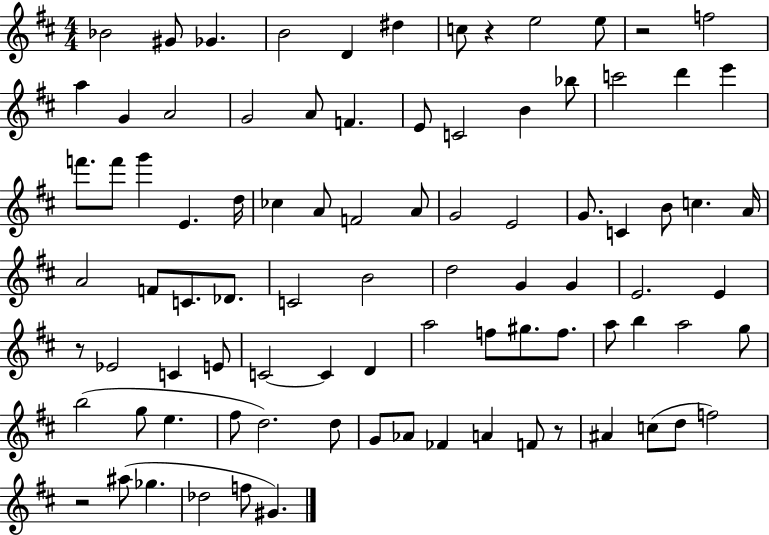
Bb4/h G#4/e Gb4/q. B4/h D4/q D#5/q C5/e R/q E5/h E5/e R/h F5/h A5/q G4/q A4/h G4/h A4/e F4/q. E4/e C4/h B4/q Bb5/e C6/h D6/q E6/q F6/e. F6/e G6/q E4/q. D5/s Cb5/q A4/e F4/h A4/e G4/h E4/h G4/e. C4/q B4/e C5/q. A4/s A4/h F4/e C4/e. Db4/e. C4/h B4/h D5/h G4/q G4/q E4/h. E4/q R/e Eb4/h C4/q E4/e C4/h C4/q D4/q A5/h F5/e G#5/e. F5/e. A5/e B5/q A5/h G5/e B5/h G5/e E5/q. F#5/e D5/h. D5/e G4/e Ab4/e Fb4/q A4/q F4/e R/e A#4/q C5/e D5/e F5/h R/h A#5/e Gb5/q. Db5/h F5/e G#4/q.